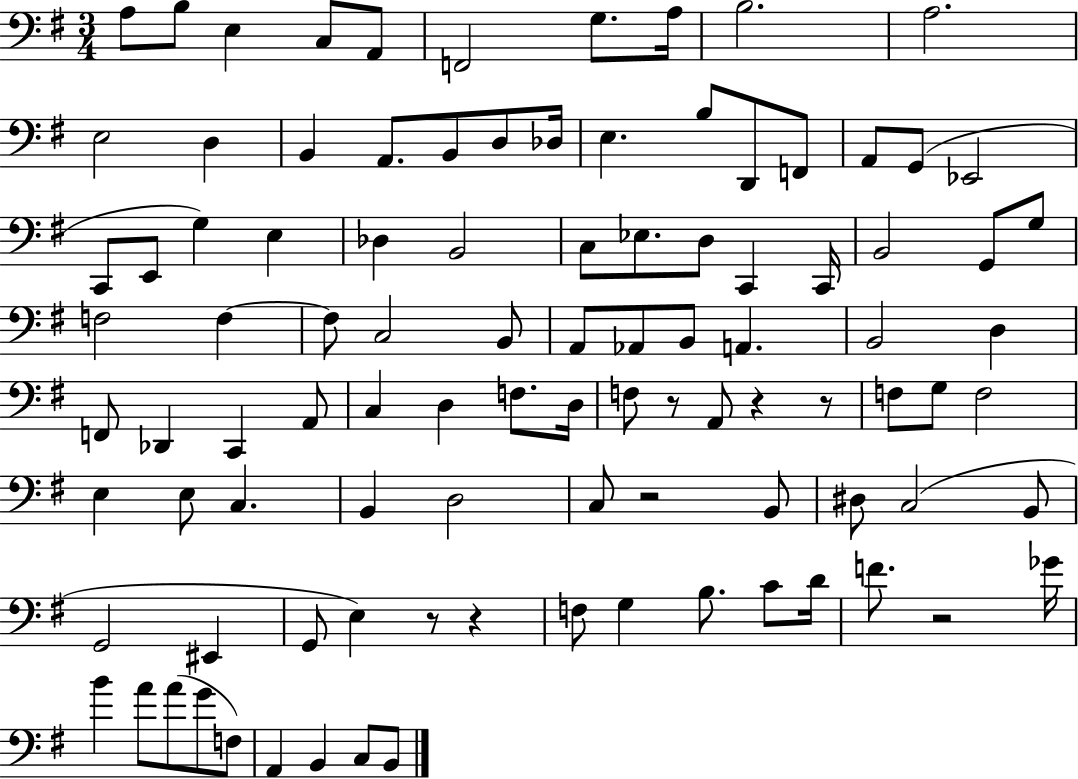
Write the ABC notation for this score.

X:1
T:
M:3/4
L:1/8
K:G clef=bass
A, B, E,2 C, A,, | =F,,4 G,3/2 A,/2 | B,6 | A,6 |
E,4 D,2 | B,,2 A,,3/2 B,, D, _D,/2 | E,3 B, D,, =F,, | A,, (G,, _E,,4 |
C,, E,, G,2) E,2 | _D,2 B,,4 | C, _E,3/2 D, C,,2 C,,/2 | B,,4 G,, G, |
=F,4 =F,2- | =F, C,4 B,, | A,, _A,, B,, =A,,3 | B,,4 D,2 |
=F,, _D,,2 C,,2 A,, | C,2 D,2 =F,3/2 D,/2 | =F, z A,, z2 z | =F, G, =F,4 |
E,2 E, C,3 | B,,2 D,4 | C, z4 B,, | ^D, (C,4 B,, |
G,,4 ^E,,2 | G,, E,2) z z2 | =F, G,2 B,3/2 C D/2 | =F3/2 z4 _G/2 |
B2 A (A G =F,) | A,,2 B,,2 C, B,, |]